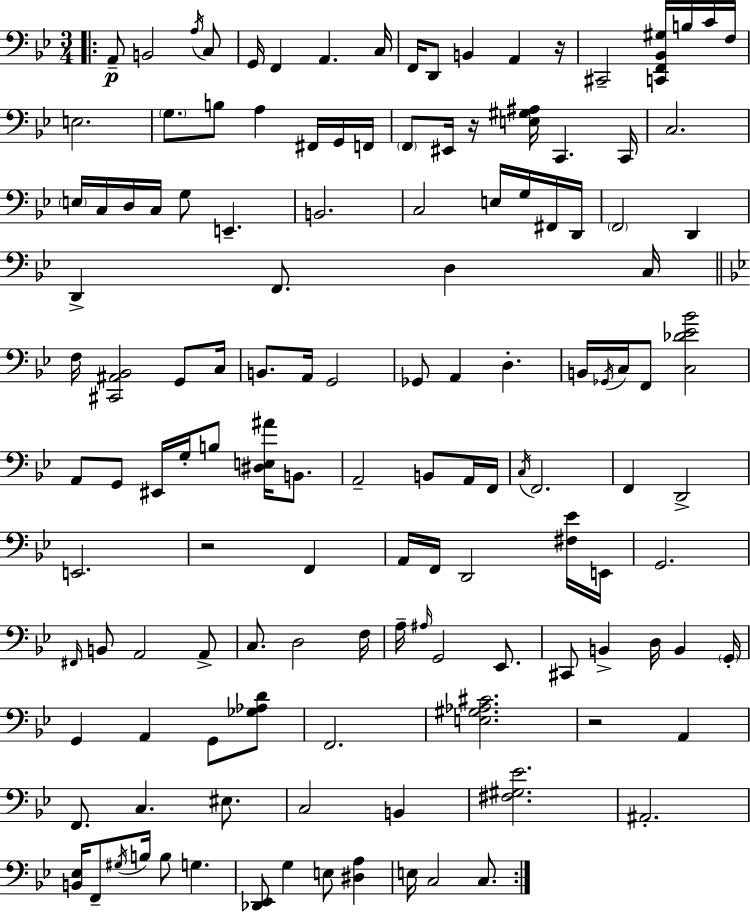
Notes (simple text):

A2/e B2/h {A3/s} C3/e G2/s F2/q A2/q. C3/s F2/s D2/e B2/q A2/q R/s C#2/h [C2,F2,Bb2,G#3]/s B3/s C4/s F3/s E3/h. G3/e. B3/e A3/q F#2/s G2/s F2/s F2/e E#2/s R/s [E3,G#3,A#3]/s C2/q. C2/s C3/h. E3/s C3/s D3/s C3/s G3/e E2/q. B2/h. C3/h E3/s G3/s F#2/s D2/s F2/h D2/q D2/q F2/e. D3/q C3/s F3/s [C#2,A#2,Bb2]/h G2/e C3/s B2/e. A2/s G2/h Gb2/e A2/q D3/q. B2/s {Gb2/s} C3/s F2/e [C3,Db4,Eb4,Bb4]/h A2/e G2/e E#2/s G3/s B3/e [D#3,E3,A#4]/s B2/e. A2/h B2/e A2/s F2/s {C3/s} F2/h. F2/q D2/h E2/h. R/h F2/q A2/s F2/s D2/h [F#3,Eb4]/s E2/s G2/h. {F#2/s} B2/e A2/h A2/e C3/e. D3/h F3/s A3/s {A#3/s} G2/h Eb2/e. C#2/e B2/q D3/s B2/q G2/s G2/q A2/q G2/e [Gb3,Ab3,D4]/e F2/h. [E3,G#3,Ab3,C#4]/h. R/h A2/q F2/e. C3/q. E#3/e. C3/h B2/q [F#3,G#3,Eb4]/h. A#2/h. [B2,Eb3]/s F2/e {G#3/s} B3/s B3/e G3/q. [Db2,Eb2]/e G3/q E3/e [D#3,A3]/q E3/s C3/h C3/e.